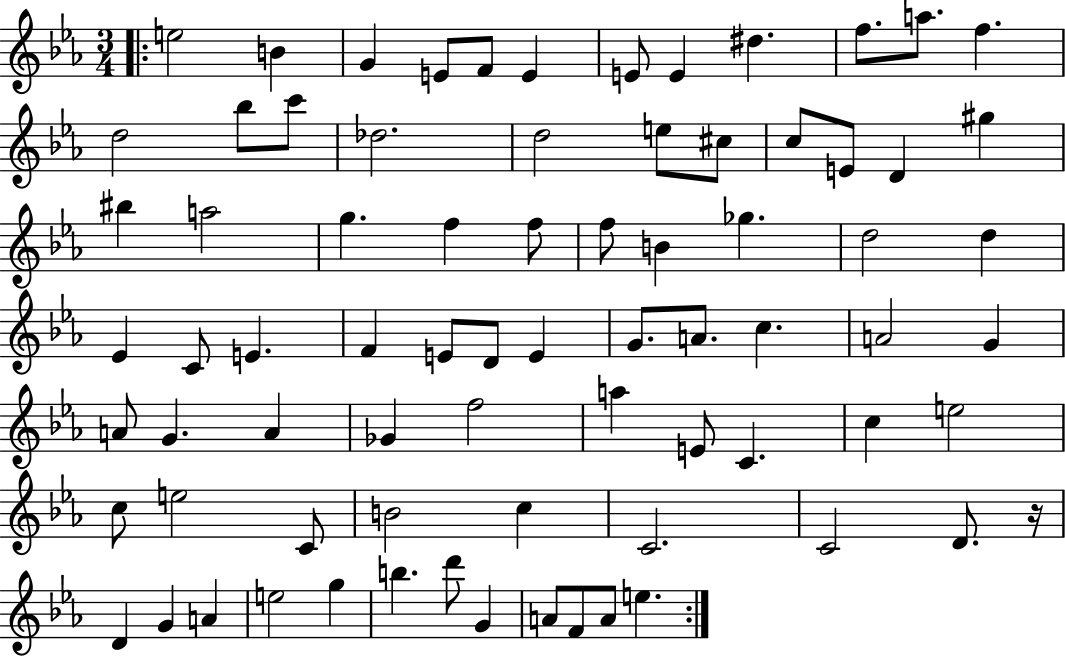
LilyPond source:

{
  \clef treble
  \numericTimeSignature
  \time 3/4
  \key ees \major
  \repeat volta 2 { \bar ".|:" e''2 b'4 | g'4 e'8 f'8 e'4 | e'8 e'4 dis''4. | f''8. a''8. f''4. | \break d''2 bes''8 c'''8 | des''2. | d''2 e''8 cis''8 | c''8 e'8 d'4 gis''4 | \break bis''4 a''2 | g''4. f''4 f''8 | f''8 b'4 ges''4. | d''2 d''4 | \break ees'4 c'8 e'4. | f'4 e'8 d'8 e'4 | g'8. a'8. c''4. | a'2 g'4 | \break a'8 g'4. a'4 | ges'4 f''2 | a''4 e'8 c'4. | c''4 e''2 | \break c''8 e''2 c'8 | b'2 c''4 | c'2. | c'2 d'8. r16 | \break d'4 g'4 a'4 | e''2 g''4 | b''4. d'''8 g'4 | a'8 f'8 a'8 e''4. | \break }
}